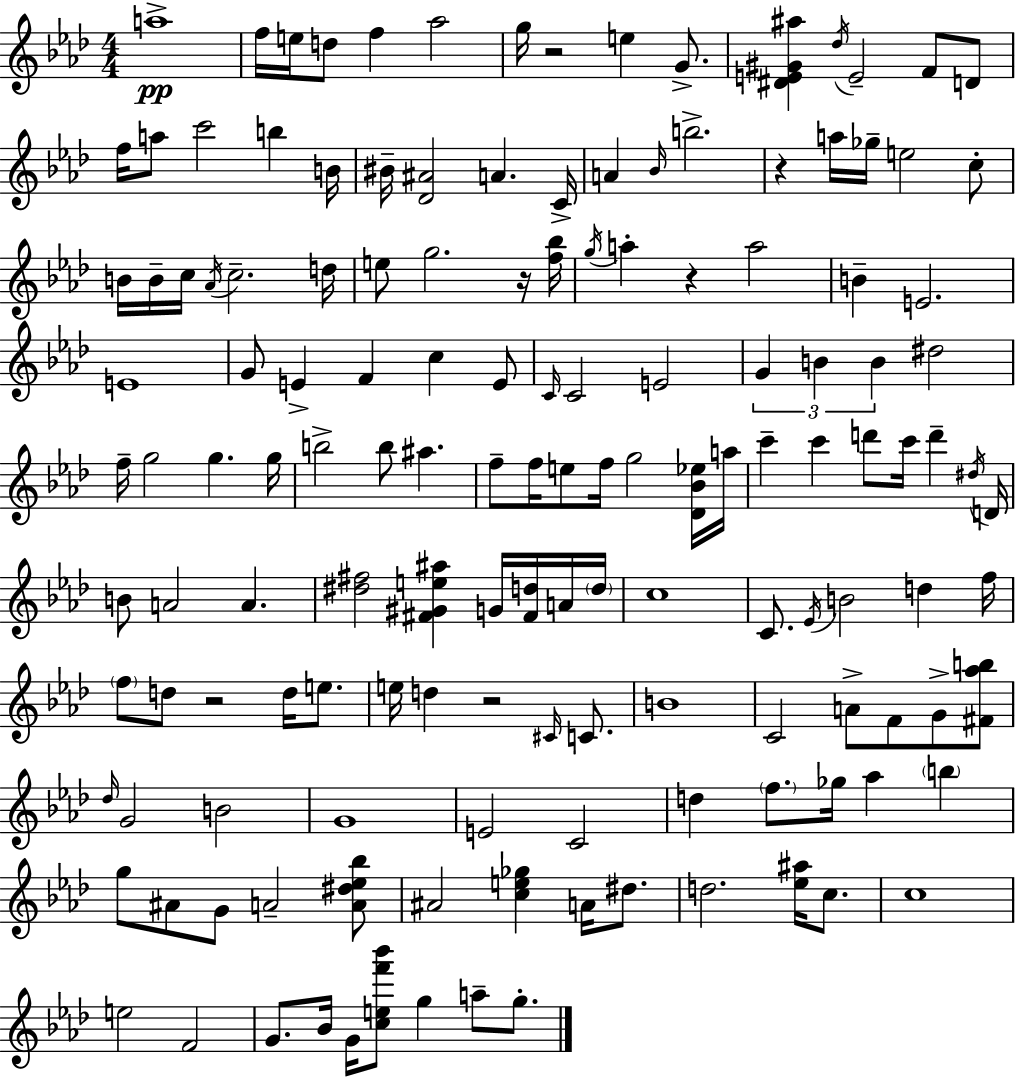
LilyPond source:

{
  \clef treble
  \numericTimeSignature
  \time 4/4
  \key f \minor
  a''1->\pp | f''16 e''16 d''8 f''4 aes''2 | g''16 r2 e''4 g'8.-> | <dis' e' gis' ais''>4 \acciaccatura { des''16 } e'2-- f'8 d'8 | \break f''16 a''8 c'''2 b''4 b'16 | bis'16-- <des' ais'>2 a'4. c'16-> | a'4 \grace { bes'16 } b''2.-> | r4 a''16 ges''16-- e''2 c''8-. | \break b'16 b'16-- c''16 \acciaccatura { aes'16 } c''2.-- d''16 | e''8 g''2. r16 <f'' bes''>16 | \acciaccatura { g''16 } a''4-. r4 a''2 | b'4-- e'2. | \break e'1 | g'8 e'4-> f'4 c''4 e'8 | \grace { c'16 } c'2 e'2 | \tuplet 3/2 { g'4 b'4 b'4 } dis''2 | \break f''16-- g''2 g''4. g''16 | b''2-> b''8 ais''4. | f''8-- f''16 e''8 f''16 g''2 <des' bes' ees''>16 a''16 | c'''4-- c'''4 d'''8 c'''16 d'''4-- \acciaccatura { dis''16 } d'16 | \break b'8 a'2 a'4. | <dis'' fis''>2 <fis' gis' e'' ais''>4 g'16 <fis' d''>16 a'16 \parenthesize d''16 | c''1 | c'8. \acciaccatura { ees'16 } b'2 d''4 f''16 | \break \parenthesize f''8 d''8 r2 d''16 e''8. | e''16 d''4 r2 \grace { cis'16 } c'8. | b'1 | c'2 a'8-> f'8 g'8-> <fis' aes'' b''>8 | \break \grace { des''16 } g'2 b'2 | g'1 | e'2 c'2 | d''4 \parenthesize f''8. ges''16 aes''4 \parenthesize b''4 | \break g''8 ais'8 g'8 a'2-- <a' dis'' ees'' bes''>8 | ais'2 <c'' e'' ges''>4 a'16 dis''8. | d''2. <ees'' ais''>16 c''8. | c''1 | \break e''2 f'2 | g'8. bes'16 g'16 <c'' e'' f''' bes'''>8 g''4 a''8-- g''8.-. | \bar "|."
}